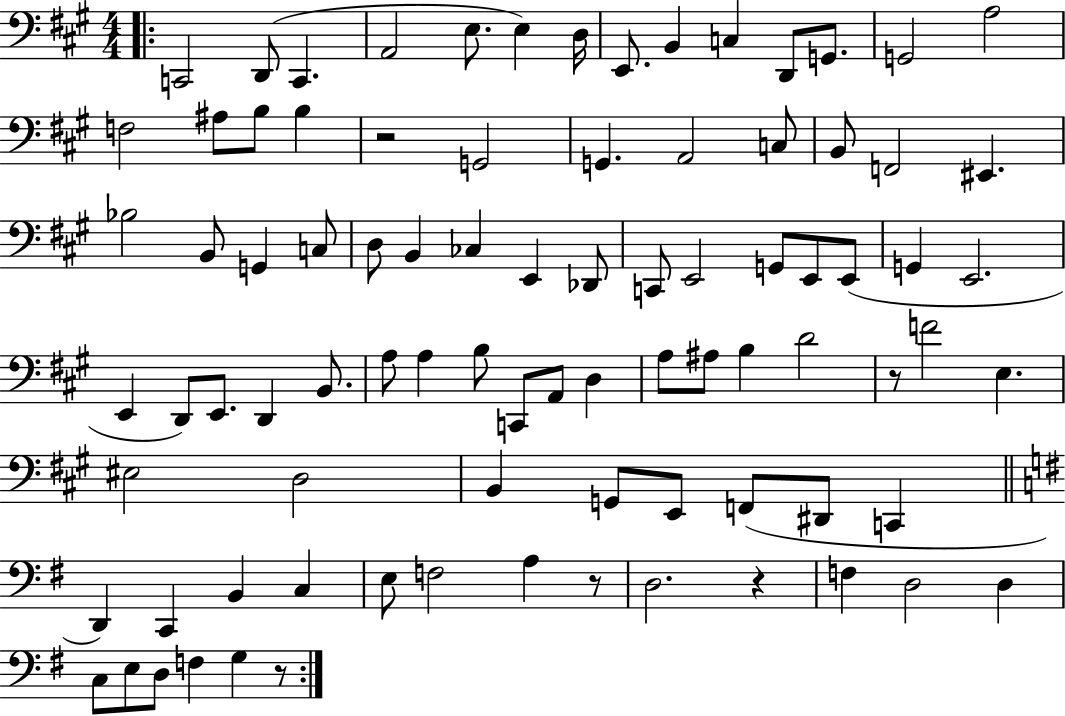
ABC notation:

X:1
T:
M:4/4
L:1/8
K:A clef=bass
|: =C,,4 (D,, =C,,3 | A,,4 E,3/2 E,2) D,/2 | E,,3/2 B,,2 =C,2 D,, =G,,3/2 | =G,,4 A,4 |
=F,4 ^A, B, B,2 | z4 =G,,4 | =G,,3 A,,4 =C, | B,, =F,,4 ^E,,3 |
_B,4 =B,, =G,,2 =C, | D, B,,2 _C,2 E,,2 _D,, | =C,, E,,4 =G,, E,, (E,, | =G,,2 E,,6 |
E,,2 D,,) E,,3/2 D,,2 B,,3/2 | A, A,2 B, =C,, A,, D,2 | A, ^A, B,2 D4 | z =F4 E,3 |
^E,4 D,4 | B,,2 =G,, E,, (=F,, ^D,, =C,,2 ||
K:G clef=bass
D,,2) C,,2 B,,2 C,2 | E, =F,4 A,2 z | D,6 z2 | =F,2 D,4 D,2 |
C, E, D, =F,2 G,2 z :|